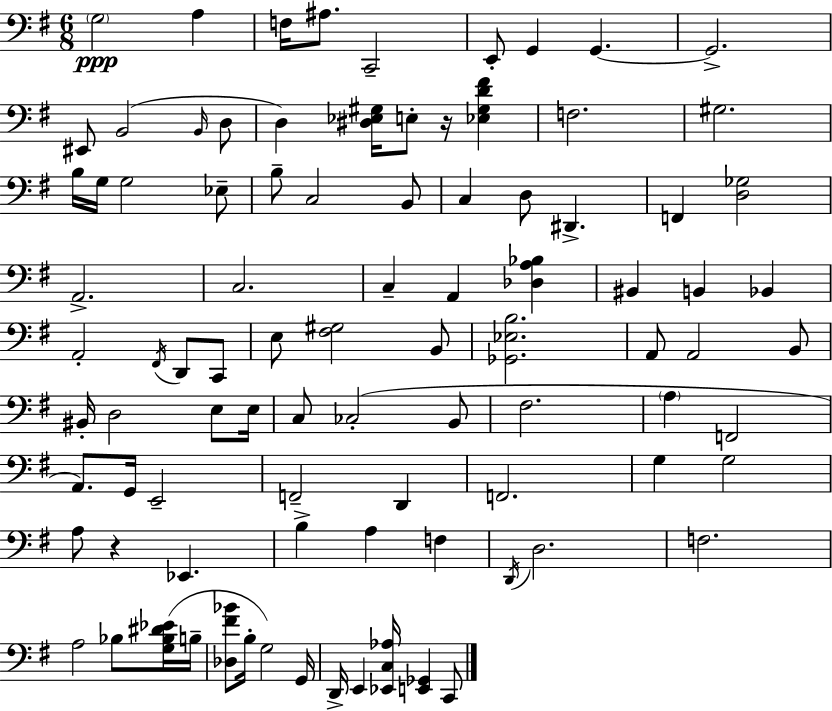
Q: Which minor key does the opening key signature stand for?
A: E minor